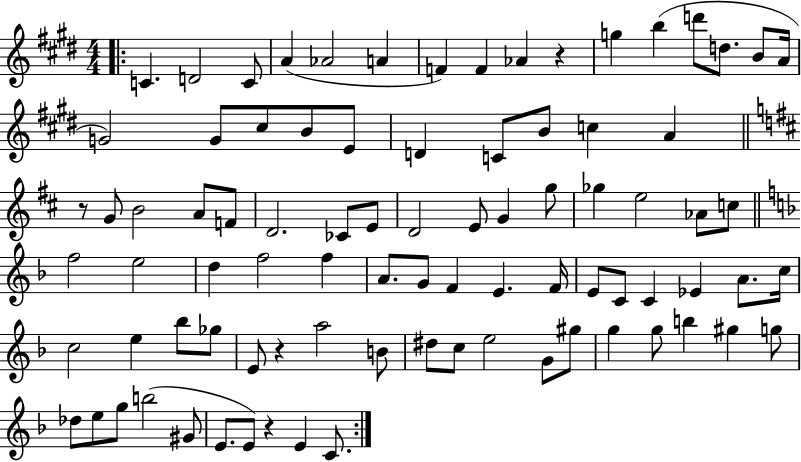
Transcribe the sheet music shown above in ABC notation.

X:1
T:
M:4/4
L:1/8
K:E
|: =C3 =D4 =C | (A2 _A4 =A2 | =F2) =F2 _A2 z2 | =g2 (b2 =d' =d3/2 B A/2 |
=G4) =G c B E | =D2 =C B =c2 A2 ||
K:Bm
z G B4 A =F | D6 _C E | D4 E G2 g | _g2 e4 _A =c ||
K:Dm
f4 e4 | d2 f4 f2 | A3/2 G F2 E3 F/2 | E C C2 _E2 A3/2 c/2 |
c4 e2 b _g | E z2 a4 =B | ^d c e4 G ^g | g2 g =b2 ^g2 =g |
_d e g (=b4 ^G | E3/2 E) z2 E2 C3/2 :|